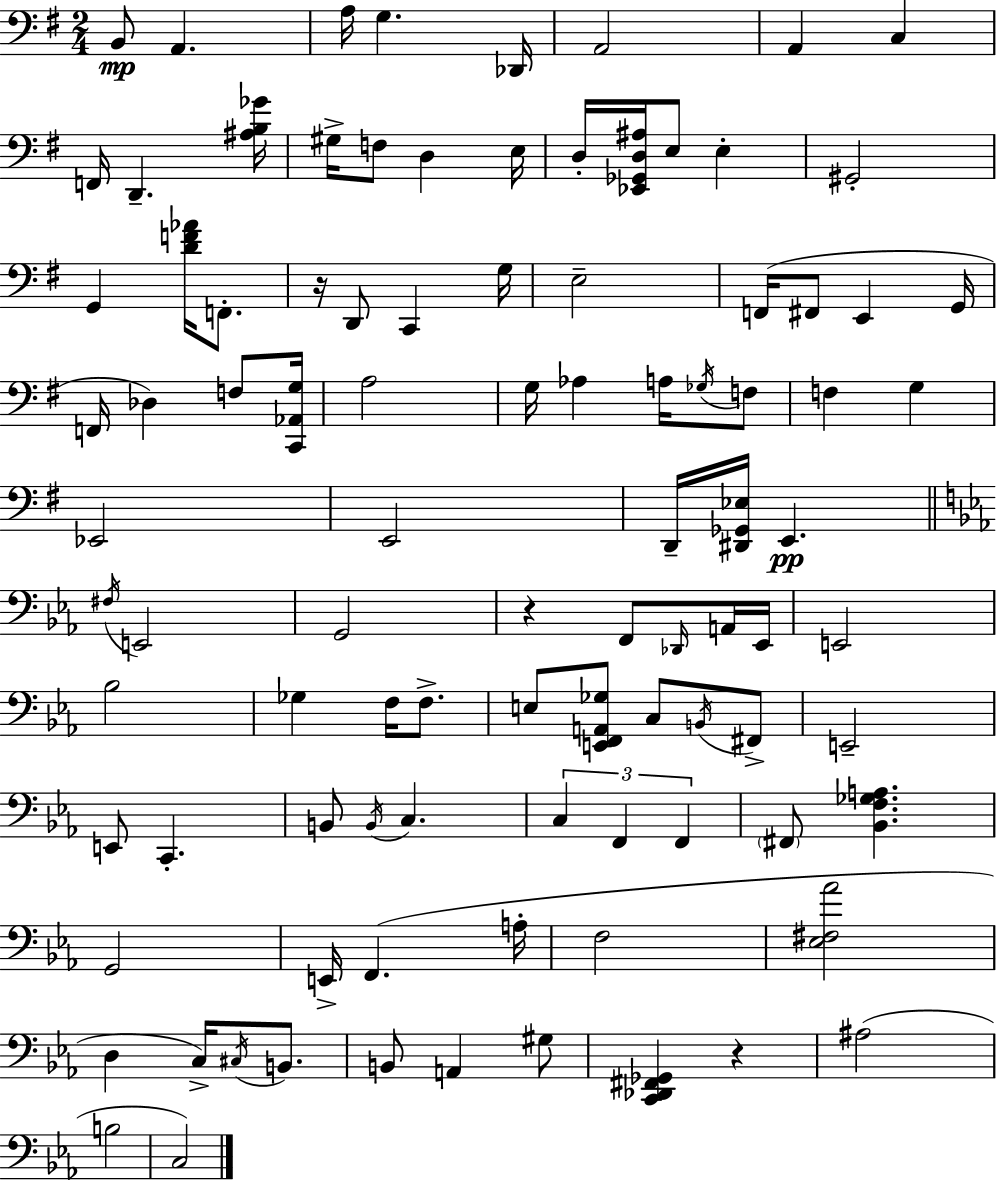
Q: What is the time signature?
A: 2/4